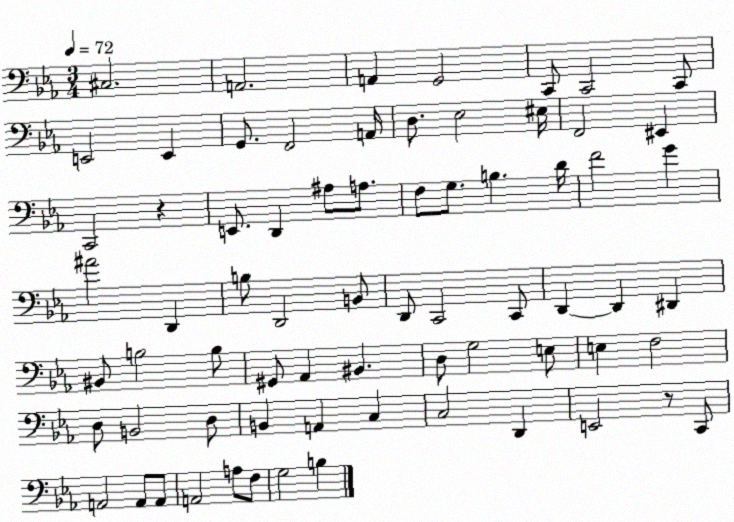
X:1
T:
M:3/4
L:1/8
Q:1/4=72
K:Eb clef=bass
^C,6 | =A,,6 | =A,,2 G,,4 | C,, C,,4 C,, |
=E,,4 =E,,2 | G,,3/2 F,,4 =A,,/2 | D,3/2 E,4 ^E,/2 | F,,4 ^E,,2 |
C,,4 z2 | =E,,3/2 D,,2 ^A, =A,3/2 | F, G,3/2 =B,3 D/2 | F4 G2 |
^A4 D,,2 | =B, D,,4 =B,, | D,, C,,4 C,, | D,,2- D,,2 ^D,,2 |
^B,, =B,4 =B, | ^G,, A,,2 ^B,,3 | D, G,4 =E, | =E,2 F,4 |
D, =B,,4 D, | =B,,2 =A,,2 C,2 | C,4 D,,2 | =E,,4 z C,, |
=A,,4 =A,, =A,, | =A,,4 =A, F, | G,4 =B,2 |]